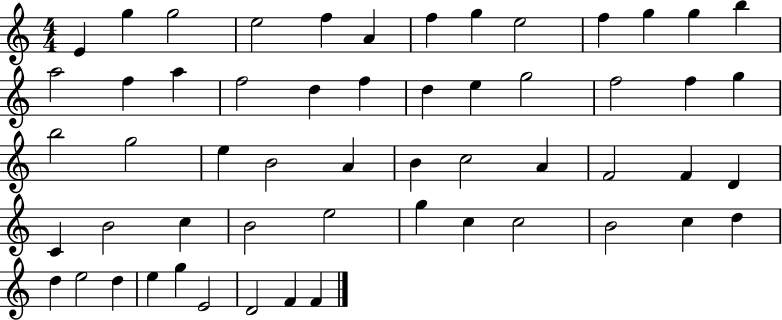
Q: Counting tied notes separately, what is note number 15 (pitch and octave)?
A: F5